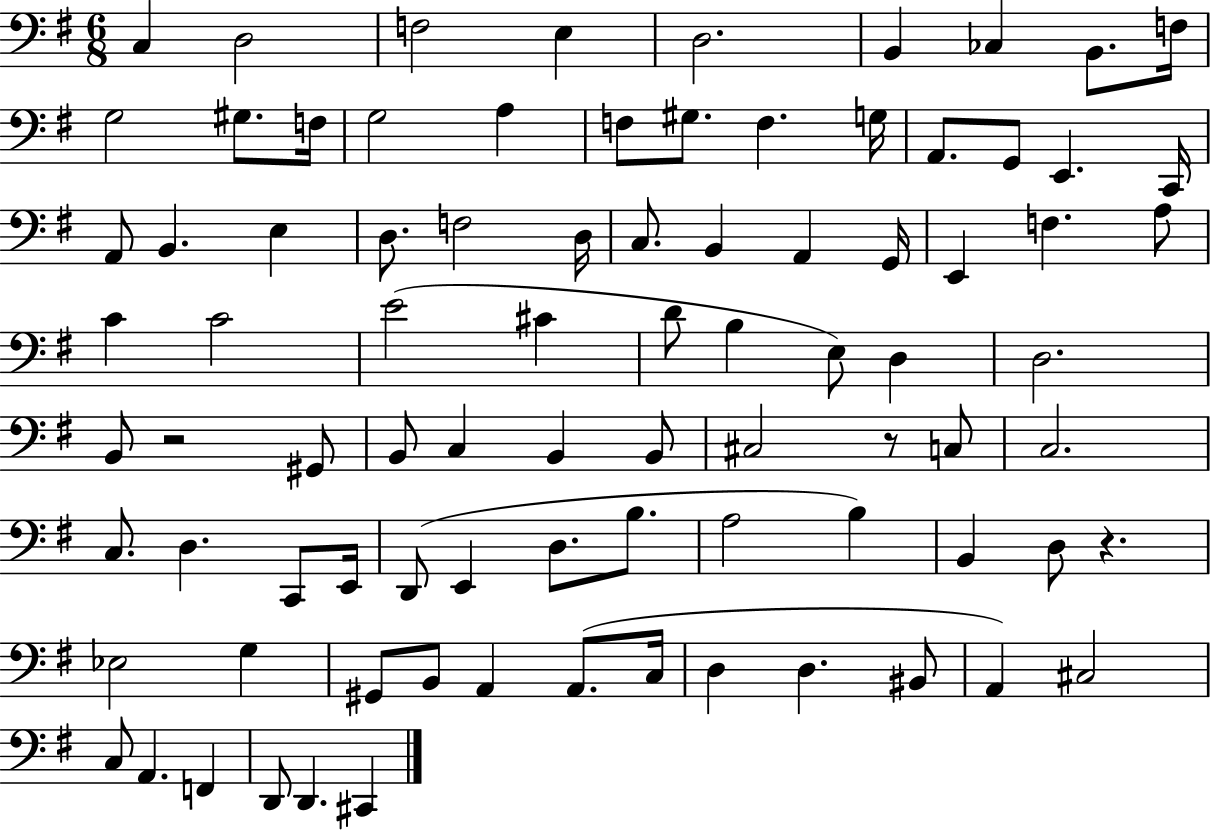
X:1
T:
M:6/8
L:1/8
K:G clef=bass
C,2 D,4 | =F,4 E,2 | D,6 | B,,2 _C,2 B,,3/2 =F,/2 |
G,4 ^G,3/2 =F,/2 | G,4 A,2 | =F, ^G,3/2 =F,3 =G,/2 | A,,3/2 G,, E,,3 C,,/2 |
A,, B,,3 E,2 | D,3/2 =F,4 D,/2 | C,3/2 B,,2 A,,2 G,,/2 | E,,2 =F,3 A, |
C2 C4 | (E4 ^C2 | D B,2 E,) D,2 | D,6 |
B,, z4 ^G,, | B,, C,2 B,,2 B,, | ^C,4 z =C, | C,6 |
C,3/2 D,3 C,, E,,/2 | (D,, E,,2 D,3/2 B,3/2 | A,4 B,2) | B,,2 D, z3 |
_E,4 G,2 | ^G,, B,, A,,2 (A,,3/2 C,/2 | D,2 D,3 ^B,, | A,,2) ^C,4 |
C, A,,3 =F,,2 | D,, D,,3 ^C,,2 |]